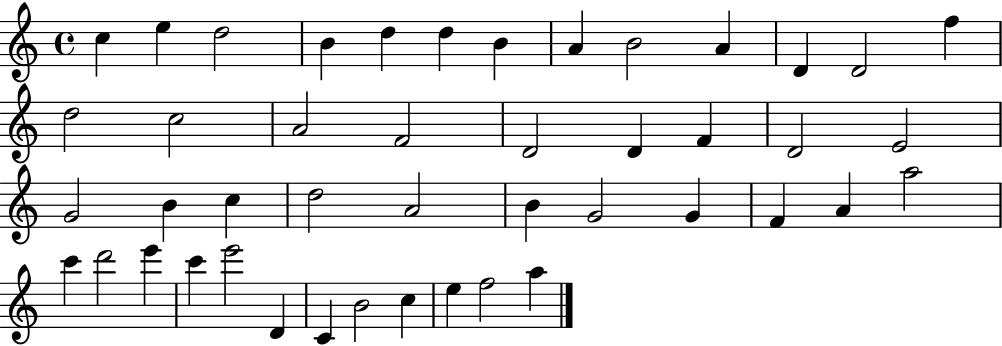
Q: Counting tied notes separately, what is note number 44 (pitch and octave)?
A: F5